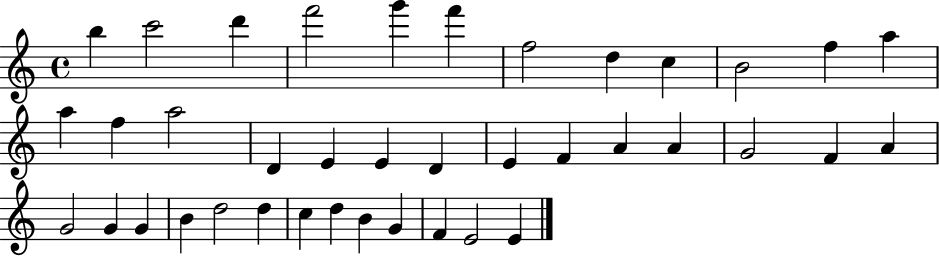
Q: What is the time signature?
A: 4/4